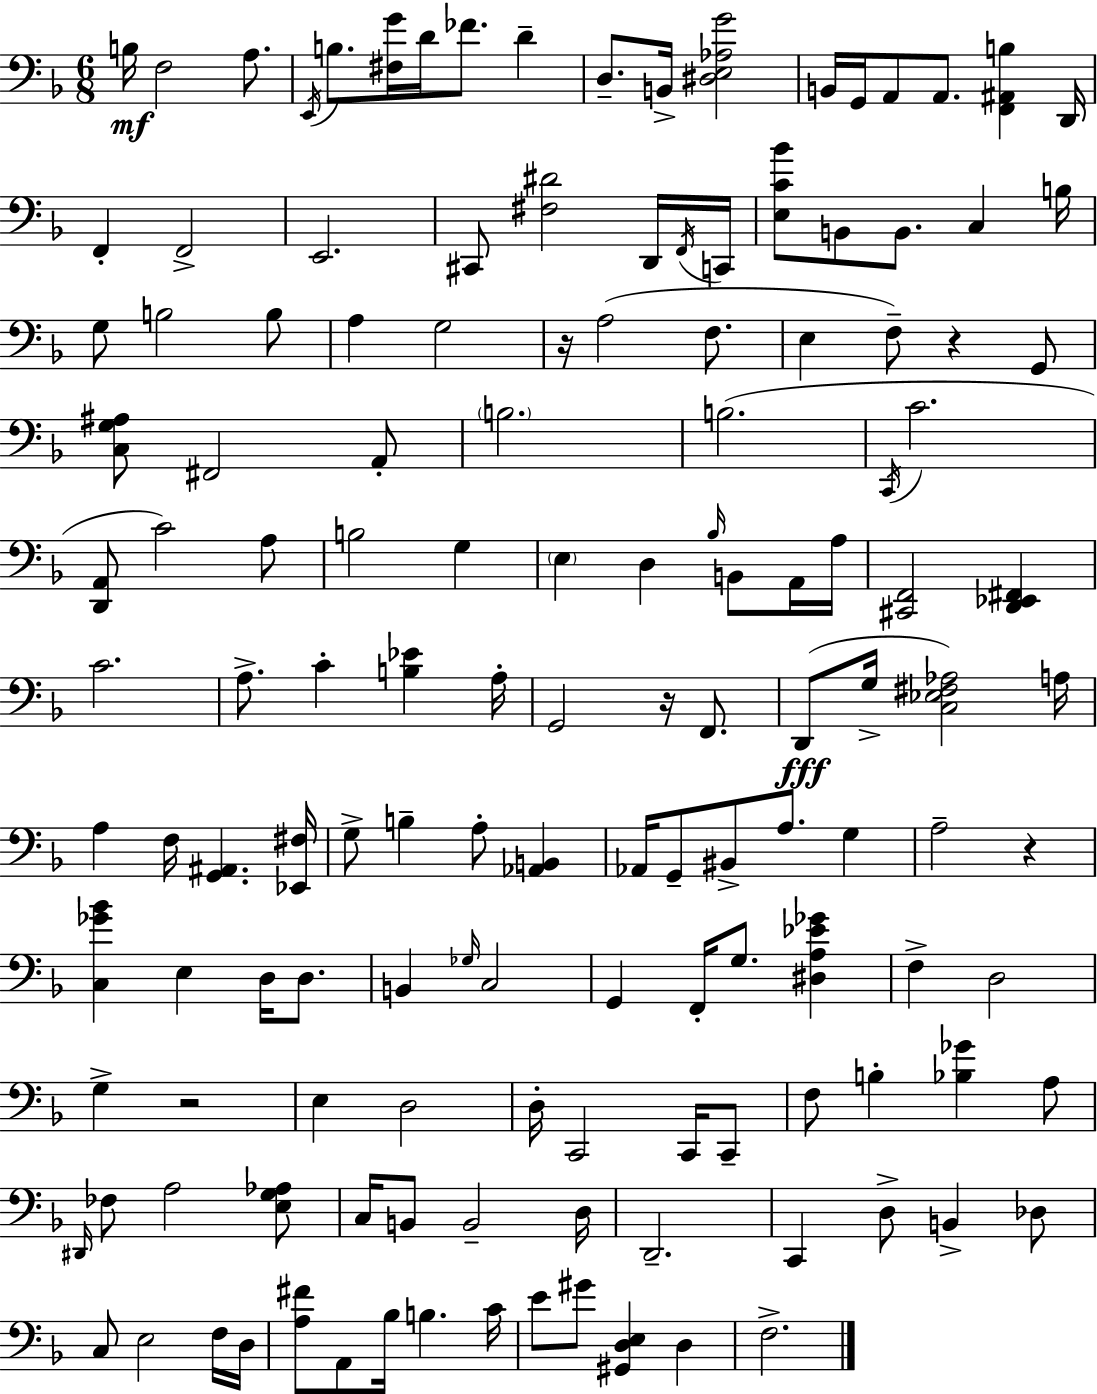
X:1
T:
M:6/8
L:1/8
K:Dm clef=bass
!mf!=B,/2 F,4 A,3/2 | {/E,,/2} =B,3/2 [^F,G]/2 D/2 _F3/2 !tenuto!D2 | !tenuto!D,3/2 !accent!=B,,/2 [^D,E,_A,G]4 | =B,,/2 G,,/2 A,, A,,3/2 [F,,^A,,=B,]2 D,,/2 |
.F,,2 !accent!F,,4 | E,,6 | ^C,, [^F,^D]4 =D,,/2 {/=F,,/2} =C,,/2 | [E,CB] =B,, =B,,3/2 C,2 =B,/2 |
G, =B,4 =B, | A,2 G,4 | z/2 (A,4 F,3/2 | E,2 !tenuto!F,) z2 G,, |
[C,G,^A,] ^F,,4 .=A,, | =B,6 | (=B,6 | {/C,,/2} C6 |
[D,,A,,] C4) A, | =B,4 G,2 | E,2 D,2 {B,/2} =B,, A,,/2 A,/2 | [^C,,F,,]4 [D,,_E,,^F,,]2 |
C6 | !accent!A,3/2 .C2 [=B,_E]2 .A,/2 | G,,4 z/2 F,,3/2 | (!fff!D,, !accent!G,/2 [C,_E,^F,_A,]4) =A,/2 |
A,2 F,/2 [G,,^A,,]3 [_E,,^F,]/2 | !accent!G, !tenuto!=B,2 .A, [_A,,=B,,]2 | _A,,/2 !tenuto!G,, !accent!^B,, =A,3/2 G,2 | !tenuto!A,4 z2 |
[C,_GB]2 E,2 D,/2 D,3/2 | =B,,2 {_G,/2} C,4 | G,,2 .F,,/2 G,3/2 [^D,A,_E_G]2 | !accent!F,2 D,4 |
!accent!G,2 z4 | E,2 D,4 | .D,/2 C,,4 C,,/2 !tenuto!C,, | F, .=B,2 [_B,_G]2 A, |
{^D,,/2} _F, A,4 [E,G,_A,] | C,/2 =B,, !tenuto!=B,,4 D,/2 | !tenuto!D,,6 | C,,2 !accent!D, !accent!=B,,2 _D, |
C, E,4 F,/2 D,/2 | [A,^F] A,, B,/2 =B,3 C/2 | E ^G [^G,,D,E,]2 D,2 | !accent!F,6 |]